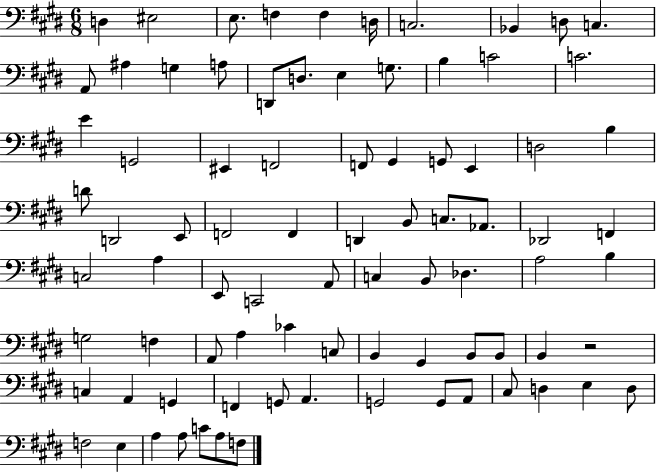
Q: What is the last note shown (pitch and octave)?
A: F3